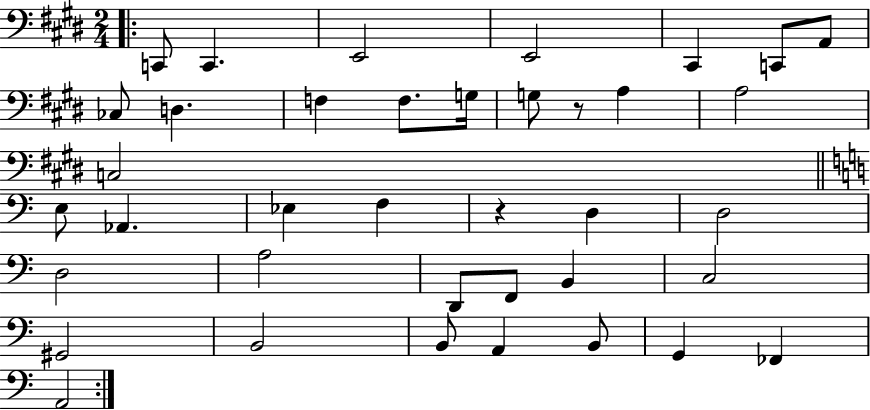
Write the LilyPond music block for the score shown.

{
  \clef bass
  \numericTimeSignature
  \time 2/4
  \key e \major
  \repeat volta 2 { \bar ".|:" c,8 c,4. | e,2 | e,2 | cis,4 c,8 a,8 | \break ces8 d4. | f4 f8. g16 | g8 r8 a4 | a2 | \break c2 | \bar "||" \break \key c \major e8 aes,4. | ees4 f4 | r4 d4 | d2 | \break d2 | a2 | d,8 f,8 b,4 | c2 | \break gis,2 | b,2 | b,8 a,4 b,8 | g,4 fes,4 | \break a,2 | }
}